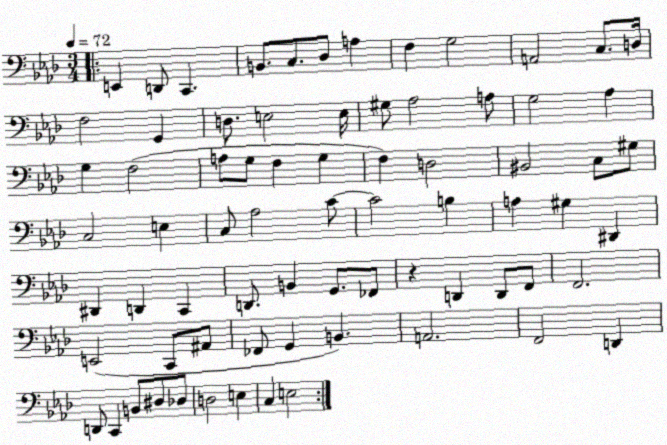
X:1
T:
M:3/4
L:1/8
Q:1/4=72
K:Ab clef=bass
|: =E,,2 =D,, C,,3 | =B,,3/2 C,3/2 D, =A,2 | F,2 G,4 | =A,,4 C,3/2 =D,/2 |
F,4 G,,2 | =D,3/2 =E,4 =E,/2 | ^G, A,4 =A, | G,4 A,2 |
G,2 (F,4 | =A, G, F,2 G,2 | F,2) =D,4 | ^B,,4 C, ^G, |
C,4 =E,2 | C, A,4 C- | C4 =B,2 | =A,2 ^G,2 ^D,,2 |
^D,,2 =D,,2 C,,2 | =D,,3/2 =B,,2 G,,3/2 _F,, | z2 =D,,2 =D,, F,, | F,,6 |
(=E,,4 C,, ^A,, | _F,, G,,2 =B,,3) | =A,,6 | F,,4 =D,,2 |
=D,, C,,2 =B,, ^D, _D, | =D,4 =E,2 | C,2 =E,4 :|